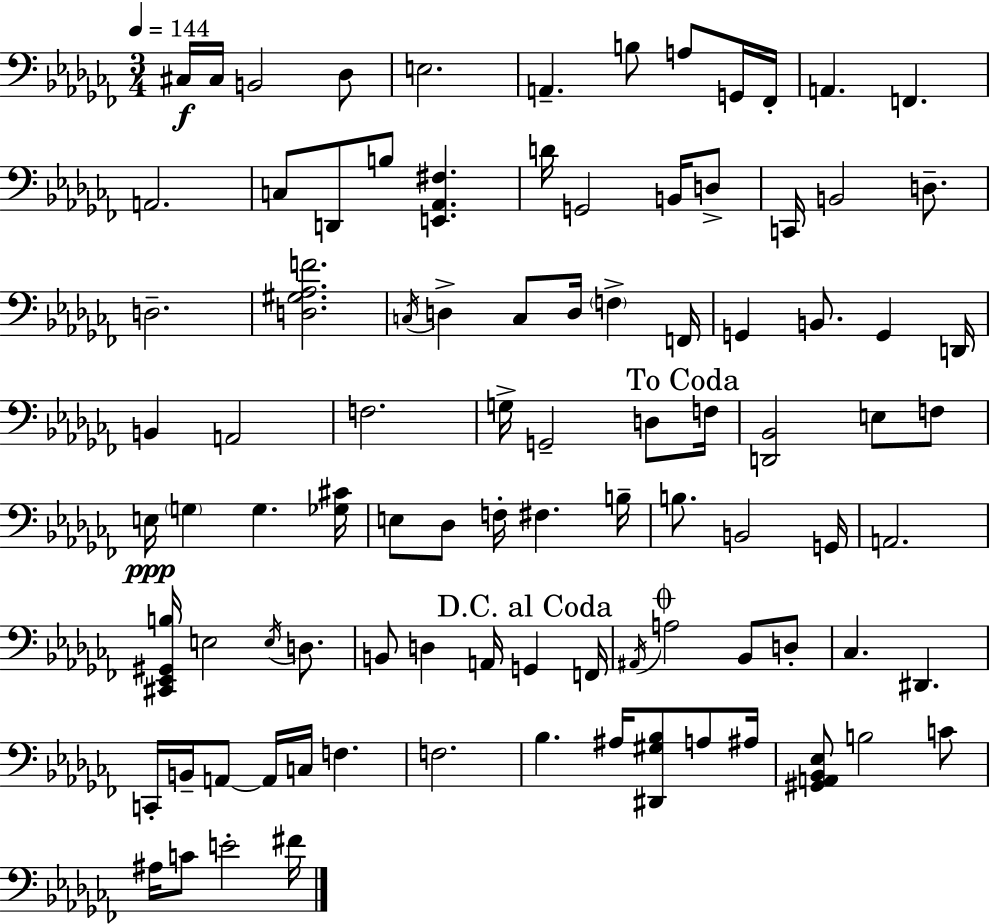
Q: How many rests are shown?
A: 0